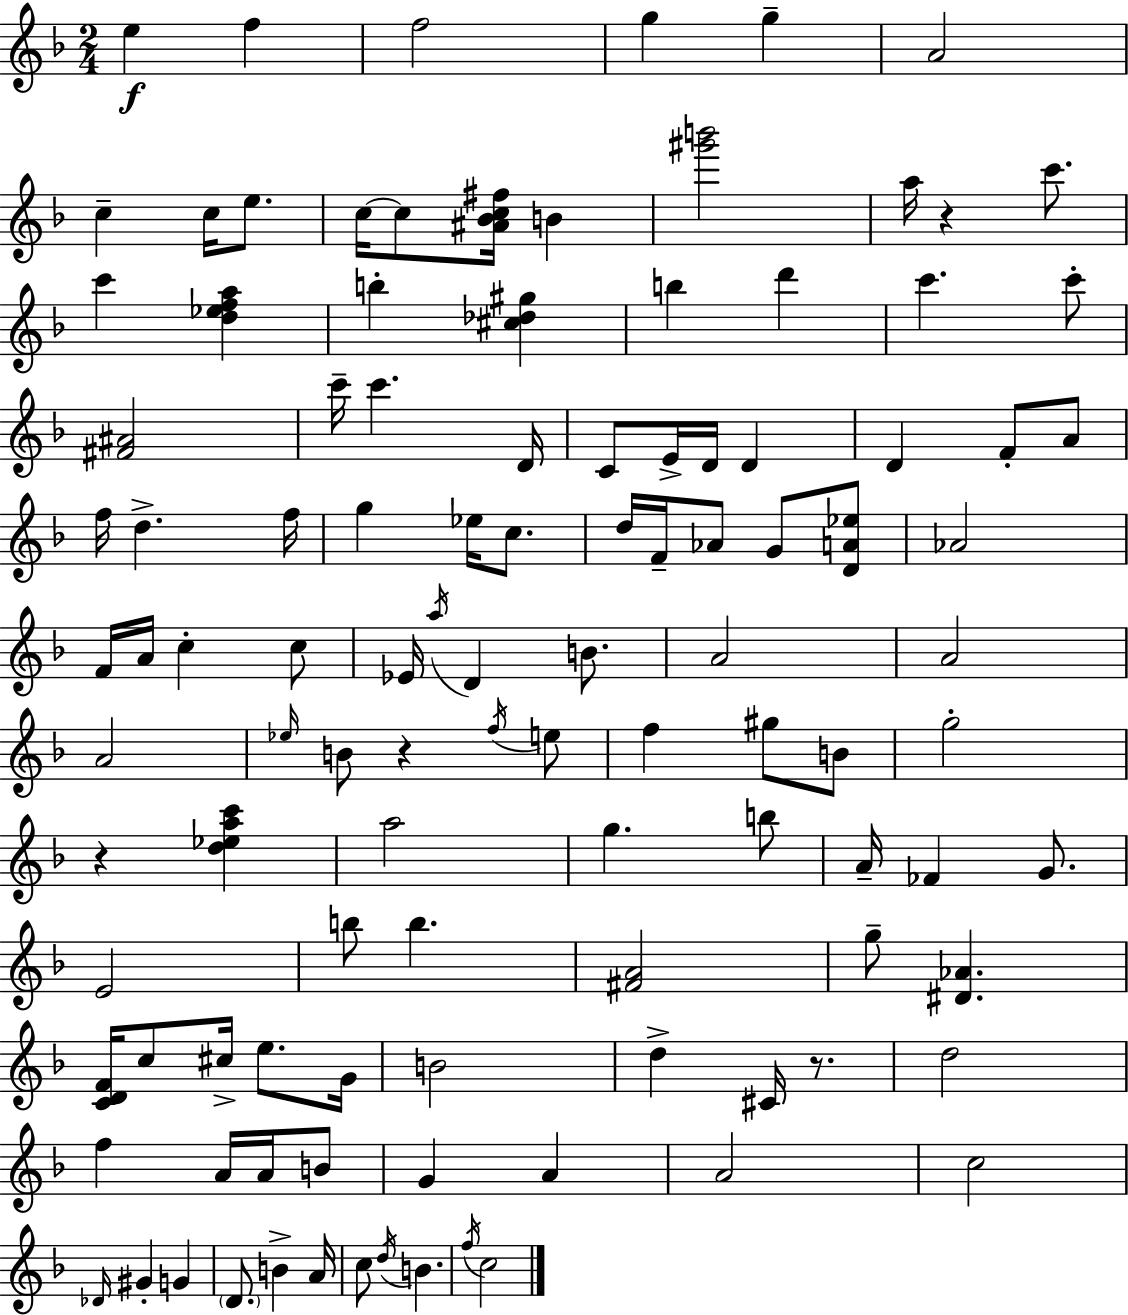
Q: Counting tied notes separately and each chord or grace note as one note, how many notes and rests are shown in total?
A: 111